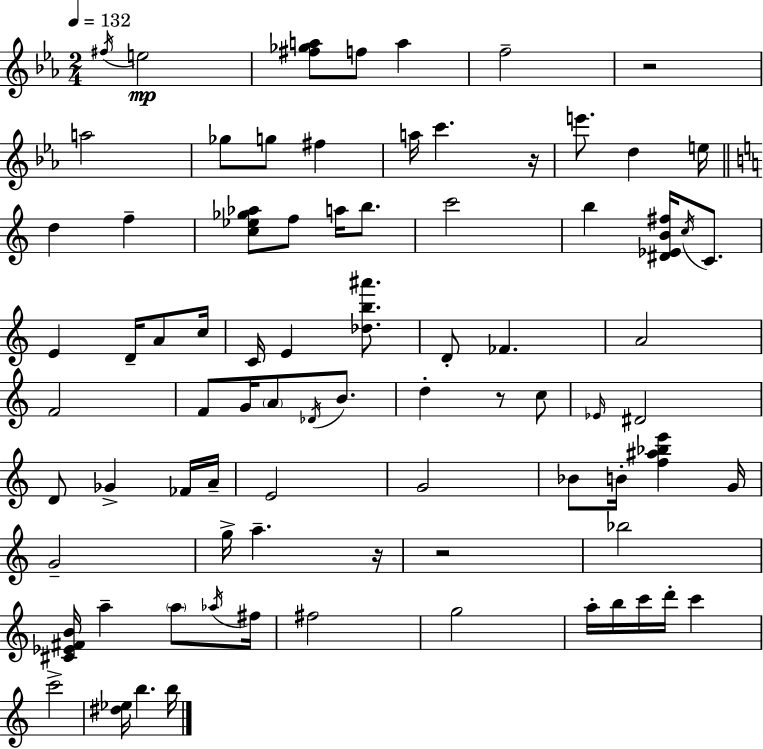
{F#5/s} E5/h [F#5,Gb5,A5]/e F5/e A5/q F5/h R/h A5/h Gb5/e G5/e F#5/q A5/s C6/q. R/s E6/e. D5/q E5/s D5/q F5/q [C5,Eb5,Gb5,Ab5]/e F5/e A5/s B5/e. C6/h B5/q [D#4,Eb4,B4,F#5]/s {C5/s} C4/e. E4/q D4/s A4/e C5/s C4/s E4/q [Db5,B5,A#6]/e. D4/e Fb4/q. A4/h F4/h F4/e G4/s A4/e {Db4/s} B4/e. D5/q R/e C5/e {Eb4/s} D#4/h D4/e Gb4/q Fb4/s A4/s E4/h G4/h Bb4/e B4/s [F5,A#5,Bb5,E6]/q G4/s G4/h G5/s A5/q. R/s R/h Bb5/h [C#4,Eb4,F#4,B4]/s A5/q A5/e {Ab5/s} F#5/s F#5/h G5/h A5/s B5/s C6/s D6/s C6/q C6/h [D#5,Eb5]/s B5/q. B5/s